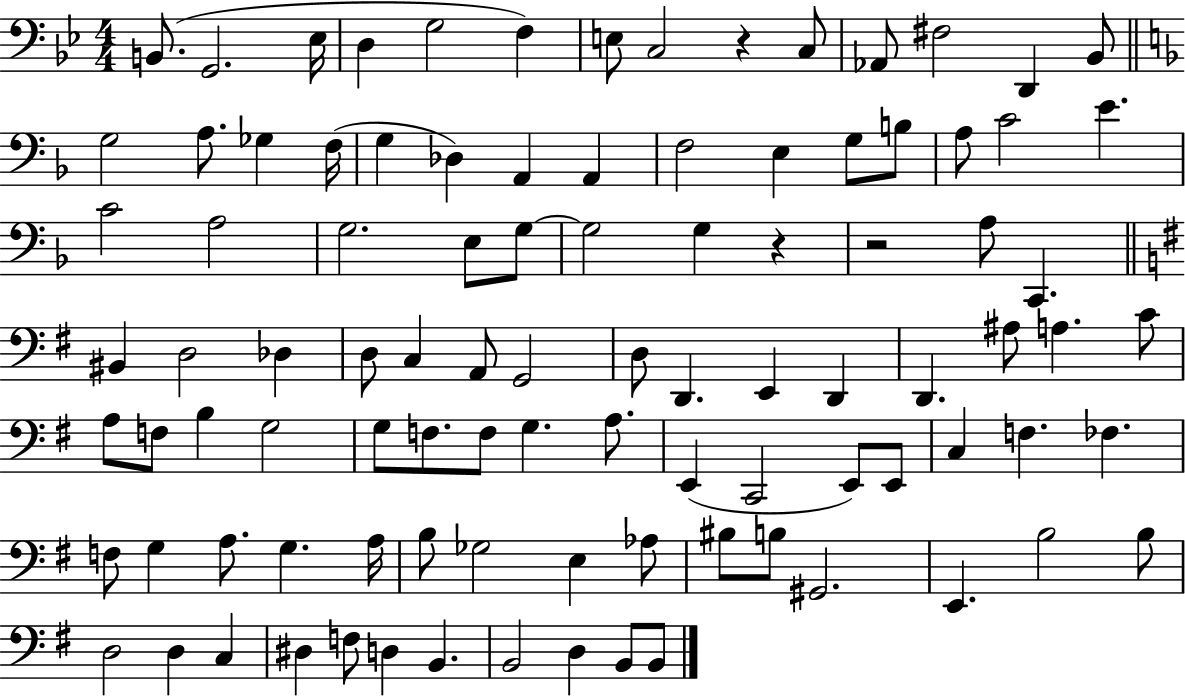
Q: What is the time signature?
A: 4/4